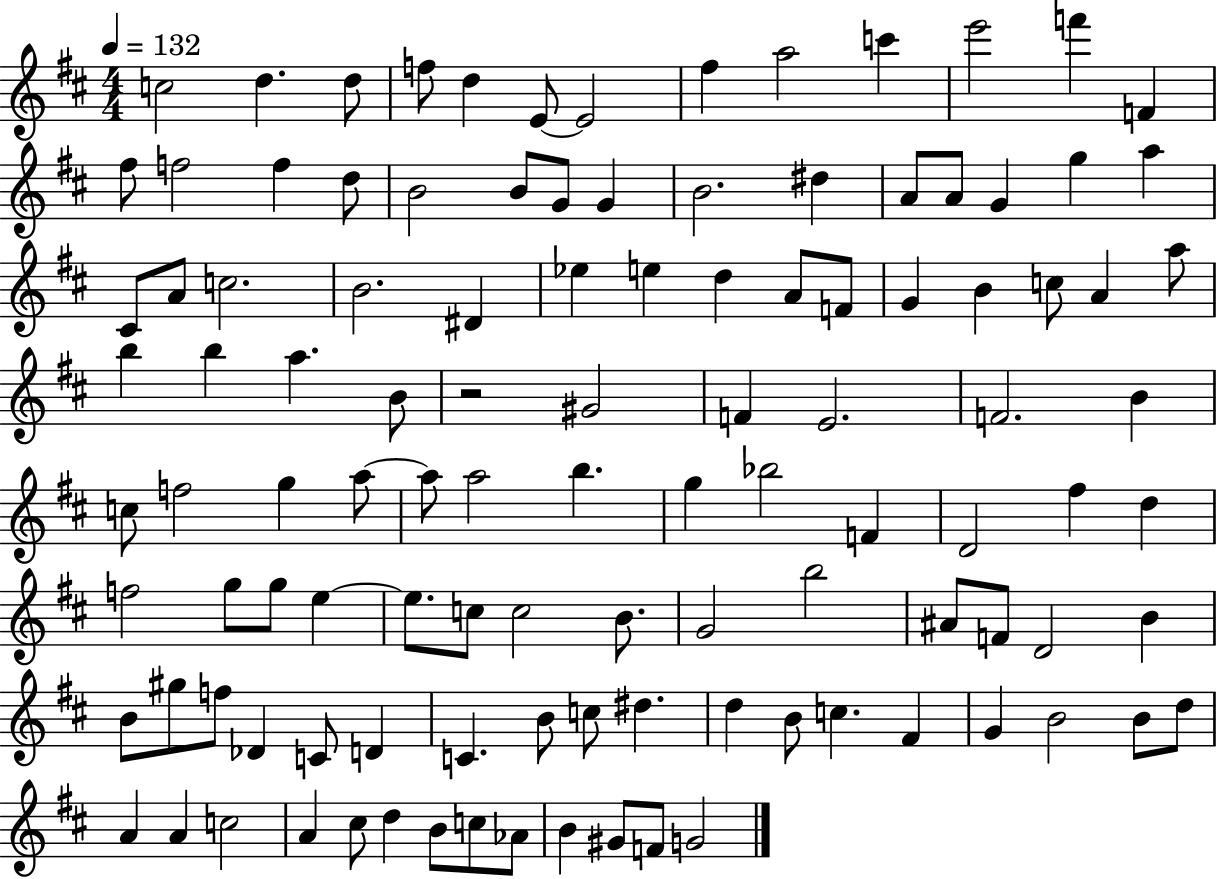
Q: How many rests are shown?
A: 1